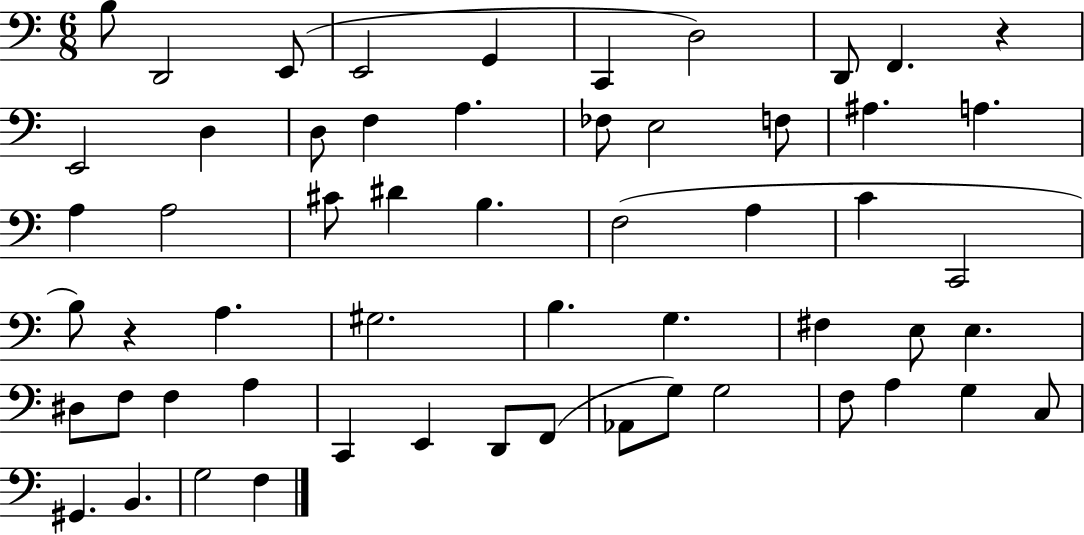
B3/e D2/h E2/e E2/h G2/q C2/q D3/h D2/e F2/q. R/q E2/h D3/q D3/e F3/q A3/q. Fb3/e E3/h F3/e A#3/q. A3/q. A3/q A3/h C#4/e D#4/q B3/q. F3/h A3/q C4/q C2/h B3/e R/q A3/q. G#3/h. B3/q. G3/q. F#3/q E3/e E3/q. D#3/e F3/e F3/q A3/q C2/q E2/q D2/e F2/e Ab2/e G3/e G3/h F3/e A3/q G3/q C3/e G#2/q. B2/q. G3/h F3/q